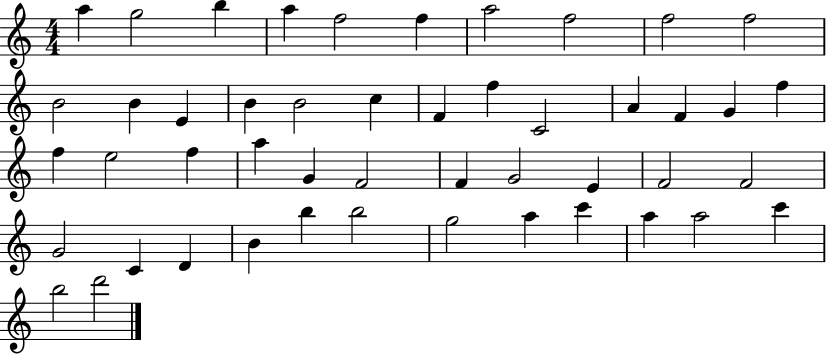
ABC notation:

X:1
T:
M:4/4
L:1/8
K:C
a2 g4 b2 | a2 f4 f2 | a4 f4 | f4 f4 |
B4 B2 E2 | B2 B4 c2 | F2 f2 C4 | A2 F2 G2 f2 |
f2 e4 f2 | a2 G2 F4 | F2 G4 E2 | F4 F4 |
G4 C2 D2 | B2 b2 b4 | g4 a2 c'2 | a2 a4 c'2 |
b4 d'4 |]